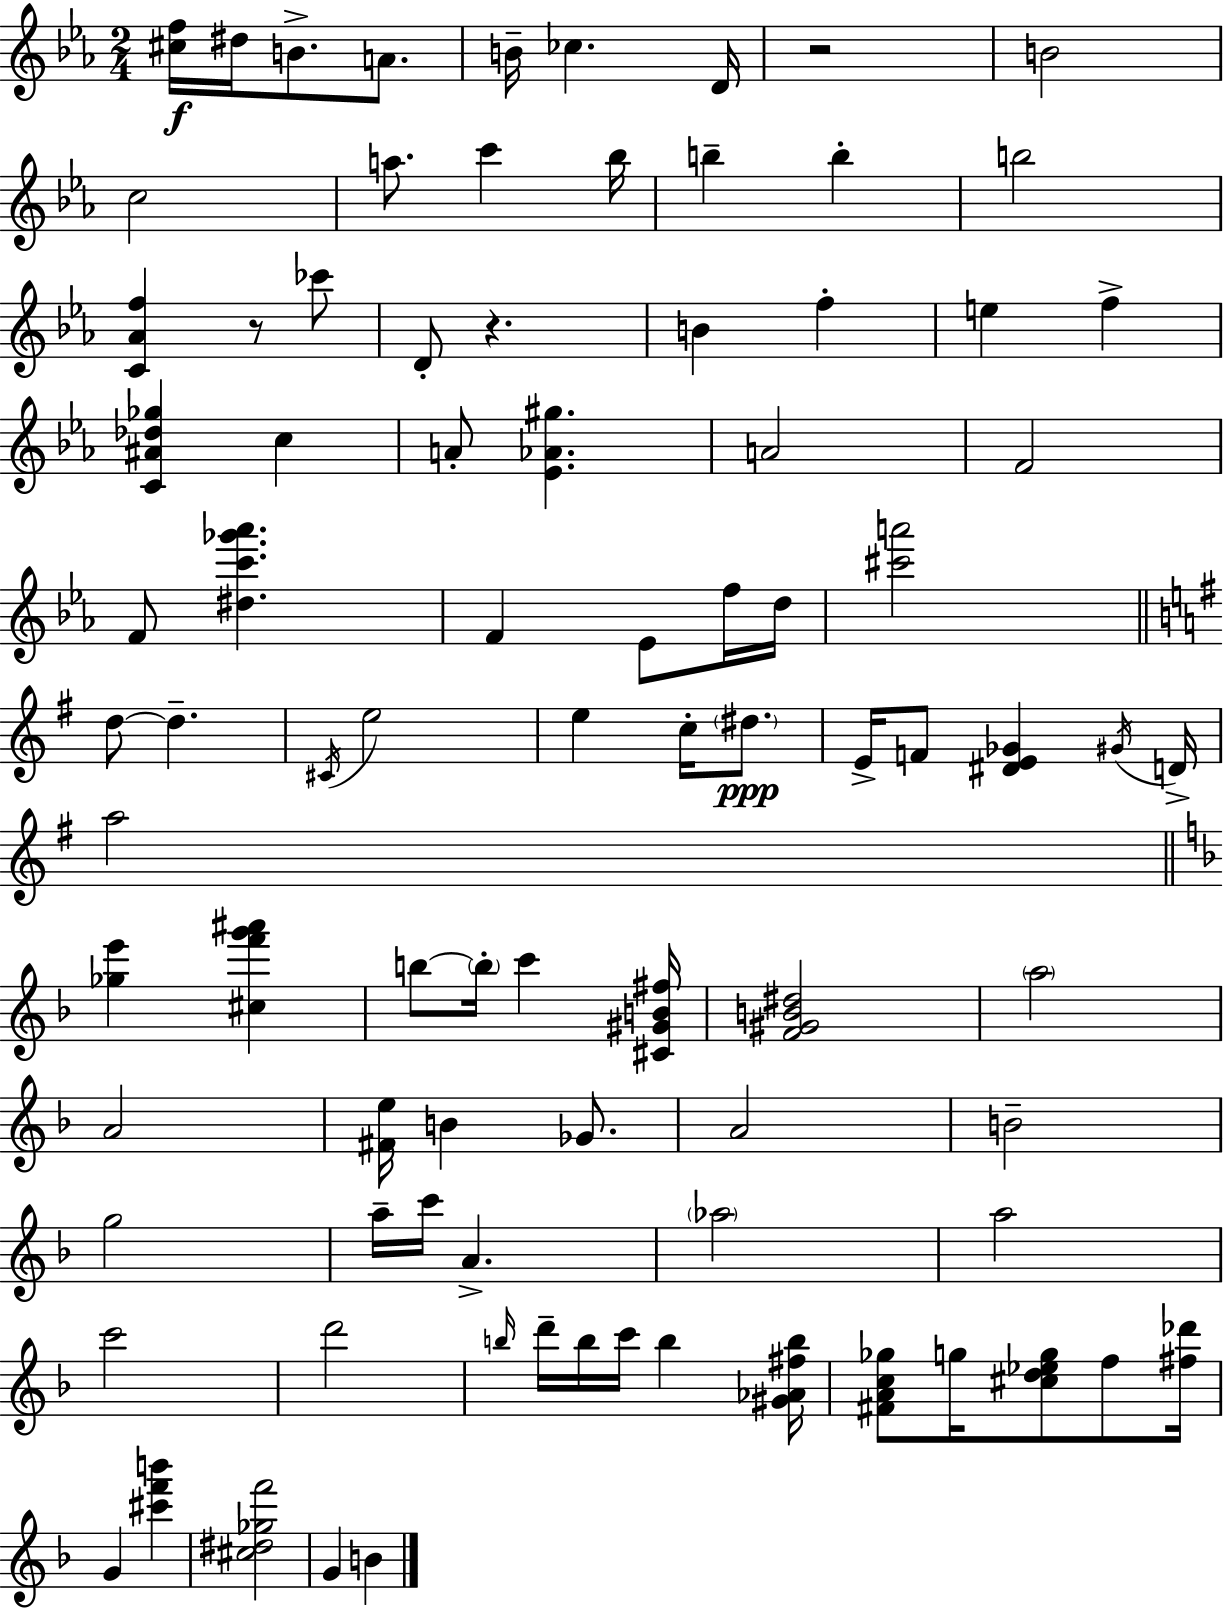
X:1
T:
M:2/4
L:1/8
K:Cm
!f![^cf]/2 ^d/2 !accent!=B3/2 =A3/2 | !tenuto!=B/2 _c3 D/2 | z4 | =B4 |
c4 | =a3/2 c'2 b/2 | !tenuto!=b2 .=b2 | =b4 |
[CAf]2 z _c' | .D z3 | =B2 .f2 | =e2 !accent!f2 |
[C^A_d_g]2 c2 | .=A [E_A^g]3 | =A4 | F4 |
F [^dc'_g'a']3 | F2 E f/2 d/2 | [^c'=a']4 ||
K:Em
d- !tenuto!d3 | {/^C/2} e4 | e2 .c/2 !ppp!^d3/2 | !accent!E/2 =F [^DE_G]2 {/^G/2} !accent!=D/2 |
a4 ||
K:F
[_ge']2 [^cf'=g'^a']2 | =b- .=b/2 c'2 [^C^G=B^f]/2 | [F^G=B^d]4 | a4 |
A4 | [^Fe]/2 =B2 _G3/2 | A4 | !tenuto!=B4 |
g4 | !tenuto!a/2 c'/2 !accent!A3 | _a4 | a4 |
c'4 | d'4 | {=b/2} !tenuto!d'/2 =b/2 c'/2 =b2 [^G_A^f=b]/2 | [^FAc_g] =g/2 [^cd_e=g] =f [^f_d']/2 |
G2 [^c'f'=b']2 | [^c^d_gf']4 | G2 =B2 |]